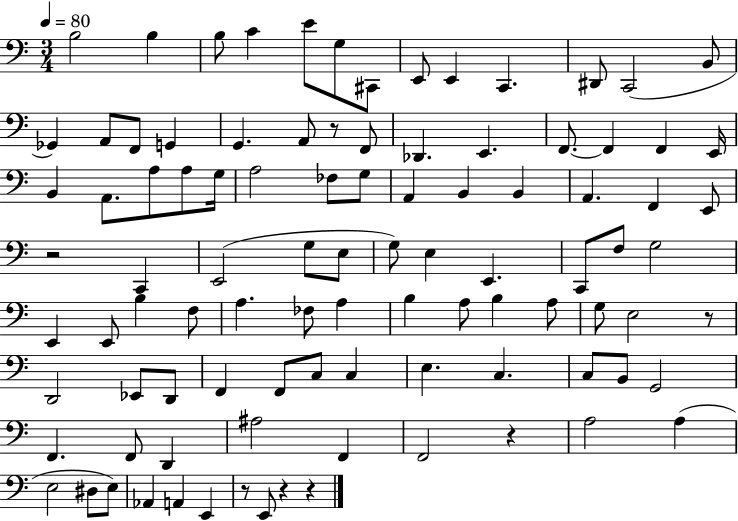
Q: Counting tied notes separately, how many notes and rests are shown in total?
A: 97